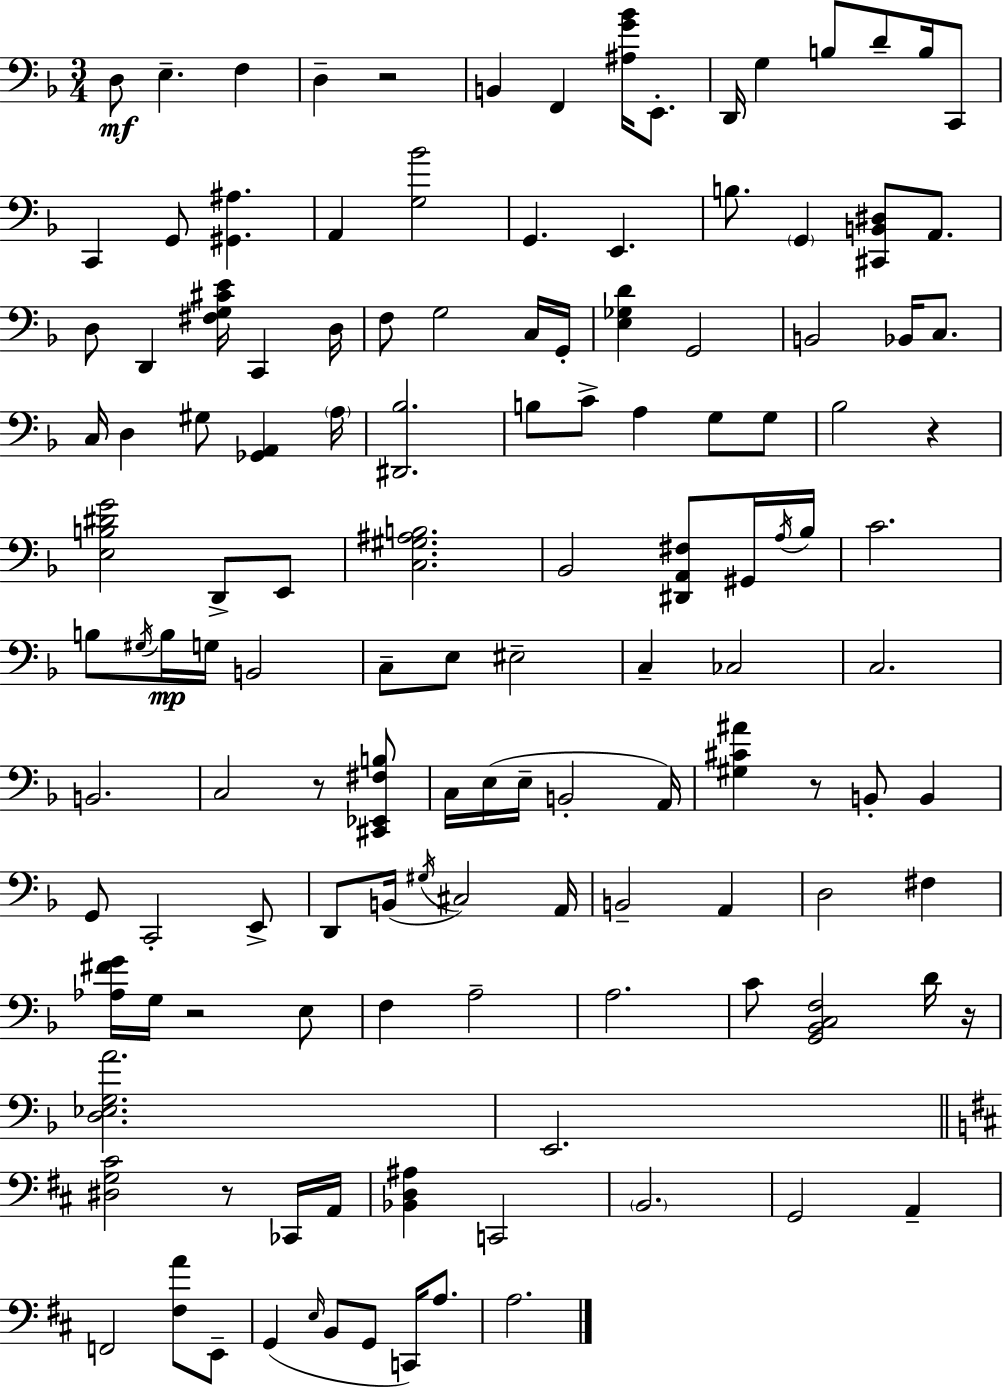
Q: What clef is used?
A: bass